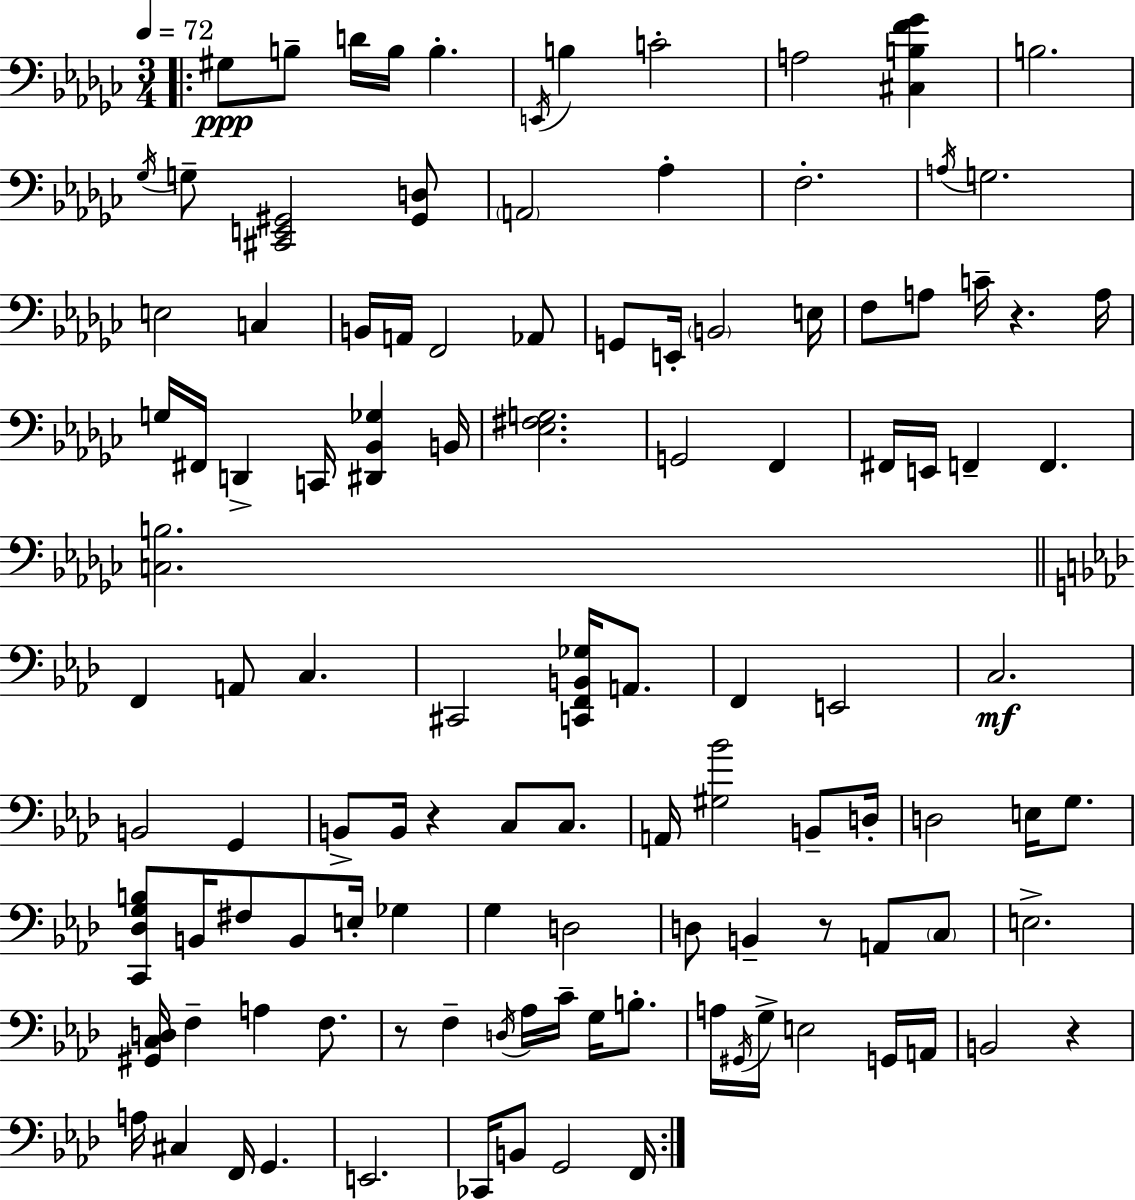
G#3/e B3/e D4/s B3/s B3/q. {E2/s} B3/q C4/h A3/h [C#3,B3,F4,Gb4]/q B3/h. {Gb3/s} G3/e [C#2,E2,G#2]/h [G#2,D3]/e A2/h Ab3/q F3/h. {A3/s} G3/h. E3/h C3/q B2/s A2/s F2/h Ab2/e G2/e E2/s B2/h E3/s F3/e A3/e C4/s R/q. A3/s G3/s F#2/s D2/q C2/s [D#2,Bb2,Gb3]/q B2/s [Eb3,F#3,G3]/h. G2/h F2/q F#2/s E2/s F2/q F2/q. [C3,B3]/h. F2/q A2/e C3/q. C#2/h [C2,F2,B2,Gb3]/s A2/e. F2/q E2/h C3/h. B2/h G2/q B2/e B2/s R/q C3/e C3/e. A2/s [G#3,Bb4]/h B2/e D3/s D3/h E3/s G3/e. [C2,Db3,G3,B3]/e B2/s F#3/e B2/e E3/s Gb3/q G3/q D3/h D3/e B2/q R/e A2/e C3/e E3/h. [G#2,C3,D3]/s F3/q A3/q F3/e. R/e F3/q {D3/s} Ab3/s C4/s G3/s B3/e. A3/s {G#2/s} G3/s E3/h G2/s A2/s B2/h R/q A3/s C#3/q F2/s G2/q. E2/h. Cb2/s B2/e G2/h F2/s